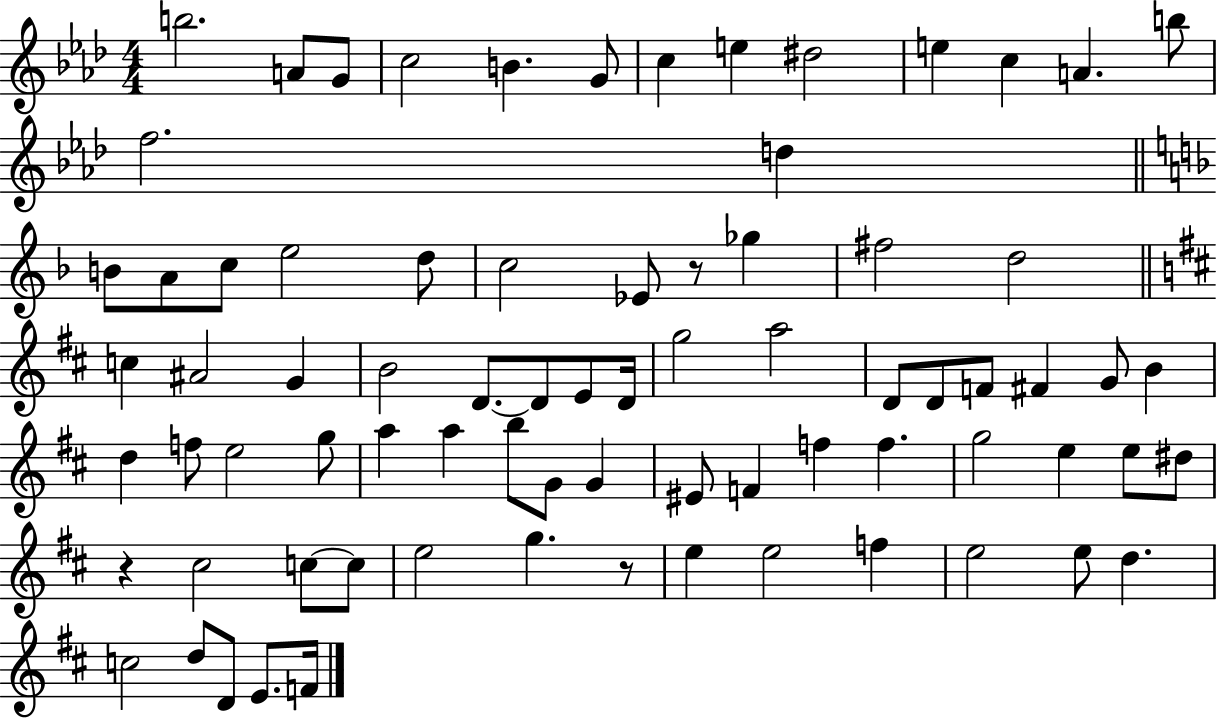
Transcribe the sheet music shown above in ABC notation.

X:1
T:
M:4/4
L:1/8
K:Ab
=b6 =A G | c4 =B3 G | c2 =e2 ^d4 | =e2 c2 =A3 =b |
f6 =d2 ||
K:F
=B A c e4 d | c4 _E z _g2 | ^f4 d4 ||
K:Bm
=c2 ^A4 G2 | B4 D3/2- D E D/2 | g4 a4 | D D =F ^F2 G B2 |
d2 =f e4 g | a2 a2 b G G2 | ^E =F2 =f2 =f3 | g4 e2 e ^d |
z2 c4 =c- =c | e4 g3 z | e2 e4 =f2 | e4 e d3 |
=c4 d D E3/2 =F/2 |]